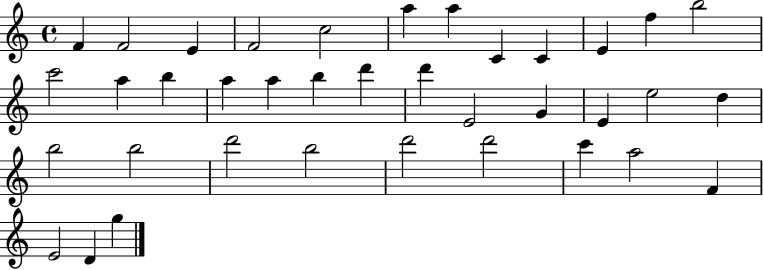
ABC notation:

X:1
T:
M:C
L:1/8
K:C
F2 F4 E2 | F4 c4 | a2 a2 C2 C2 | E2 f2 b4 |
c'4 a2 b2 | a2 a2 b2 d'2 | d'2 E4 G2 | E2 e4 d2 |
b4 b4 | d'4 b4 | d'4 d'4 | c'2 a4 F2 |
E4 D2 g2 |]